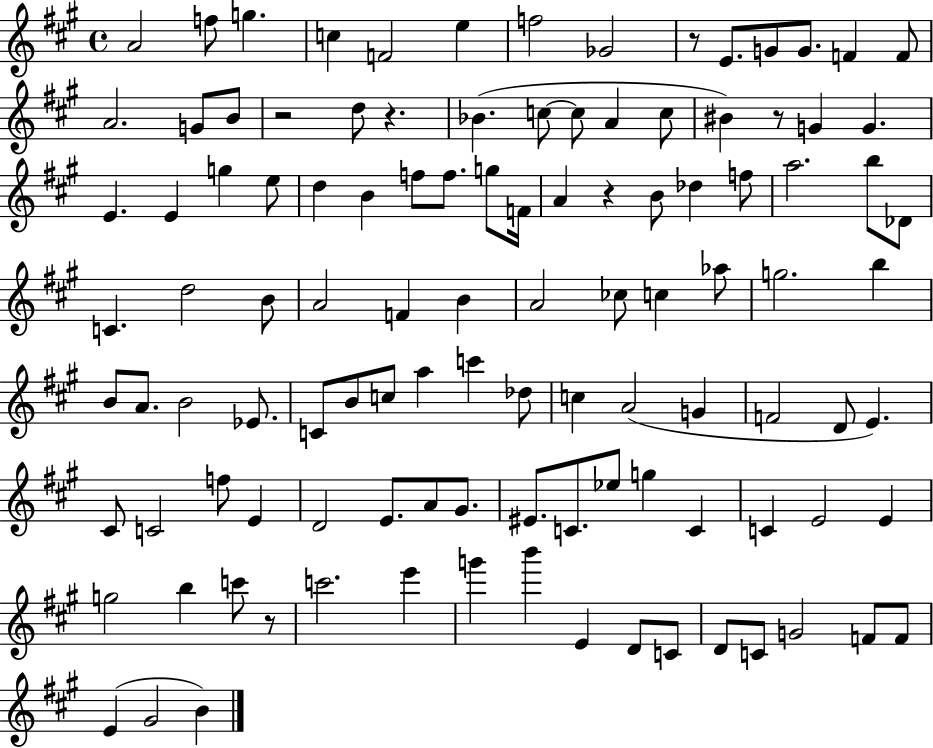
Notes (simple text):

A4/h F5/e G5/q. C5/q F4/h E5/q F5/h Gb4/h R/e E4/e. G4/e G4/e. F4/q F4/e A4/h. G4/e B4/e R/h D5/e R/q. Bb4/q. C5/e C5/e A4/q C5/e B#4/q R/e G4/q G4/q. E4/q. E4/q G5/q E5/e D5/q B4/q F5/e F5/e. G5/e F4/s A4/q R/q B4/e Db5/q F5/e A5/h. B5/e Db4/e C4/q. D5/h B4/e A4/h F4/q B4/q A4/h Cb5/e C5/q Ab5/e G5/h. B5/q B4/e A4/e. B4/h Eb4/e. C4/e B4/e C5/e A5/q C6/q Db5/e C5/q A4/h G4/q F4/h D4/e E4/q. C#4/e C4/h F5/e E4/q D4/h E4/e. A4/e G#4/e. E#4/e. C4/e. Eb5/e G5/q C4/q C4/q E4/h E4/q G5/h B5/q C6/e R/e C6/h. E6/q G6/q B6/q E4/q D4/e C4/e D4/e C4/e G4/h F4/e F4/e E4/q G#4/h B4/q